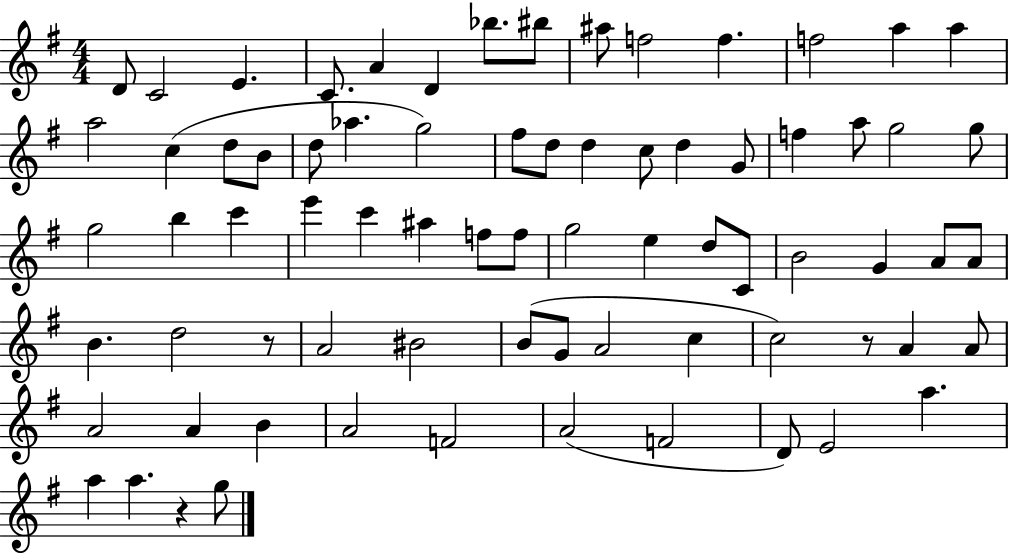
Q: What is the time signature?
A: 4/4